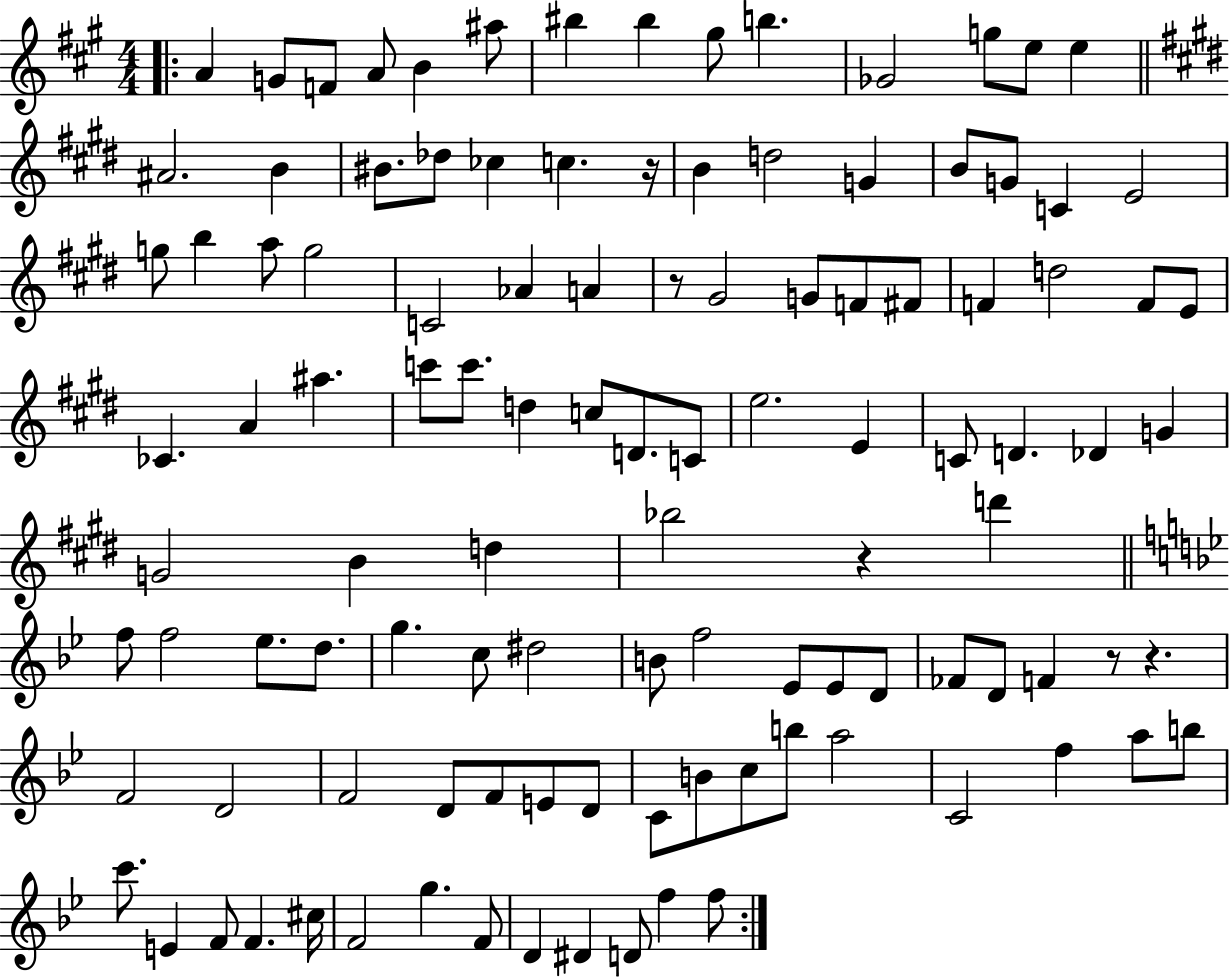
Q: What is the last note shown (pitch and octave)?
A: F5